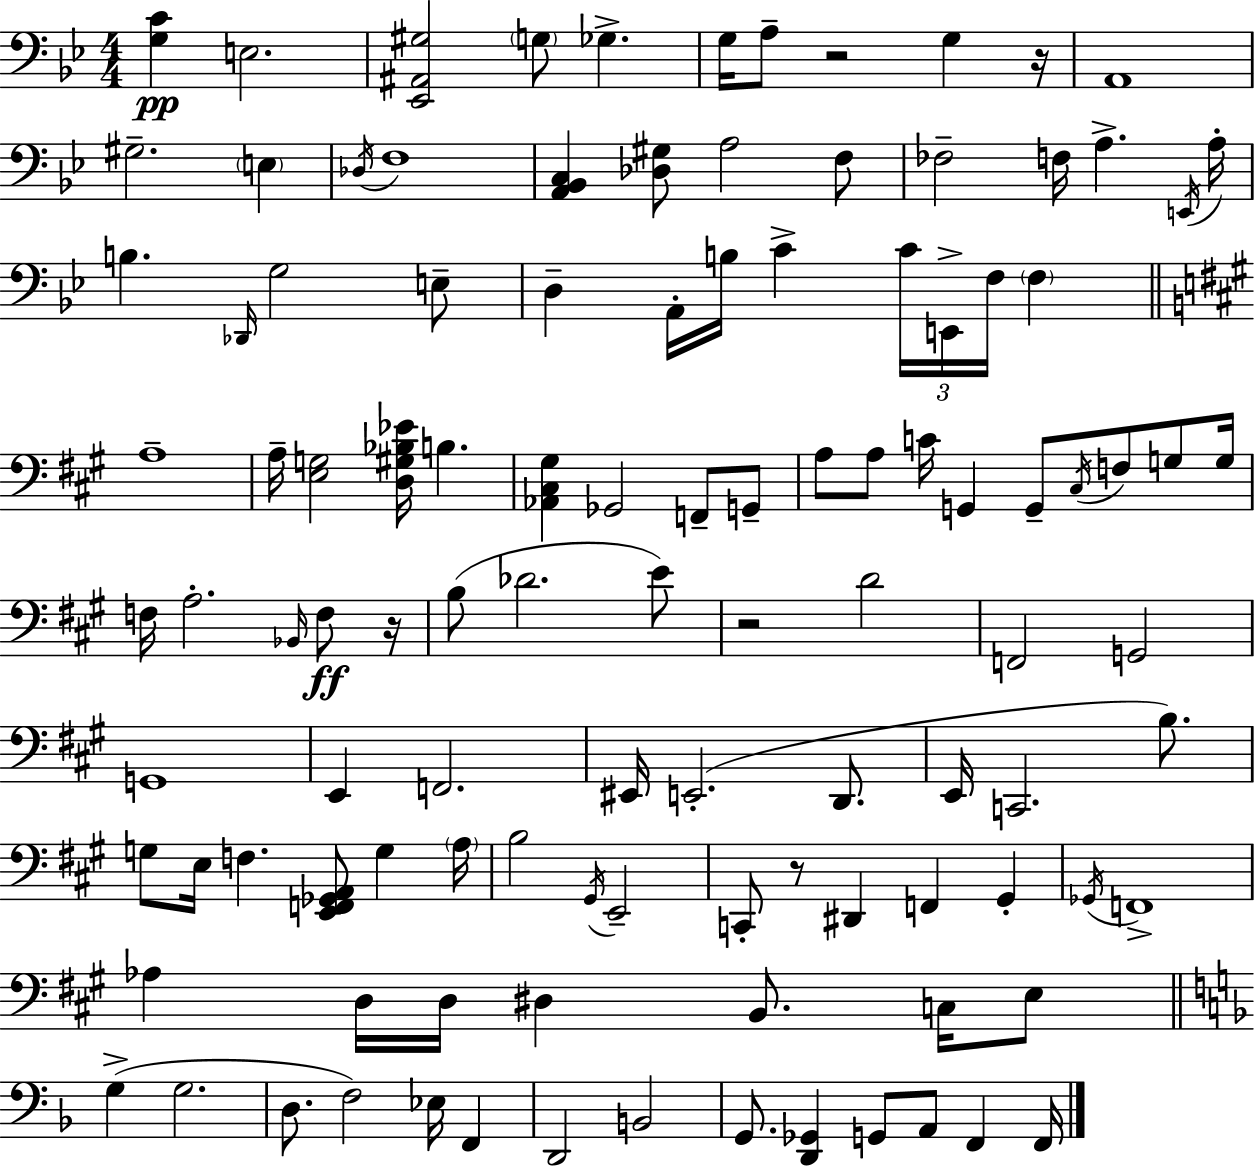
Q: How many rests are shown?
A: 5